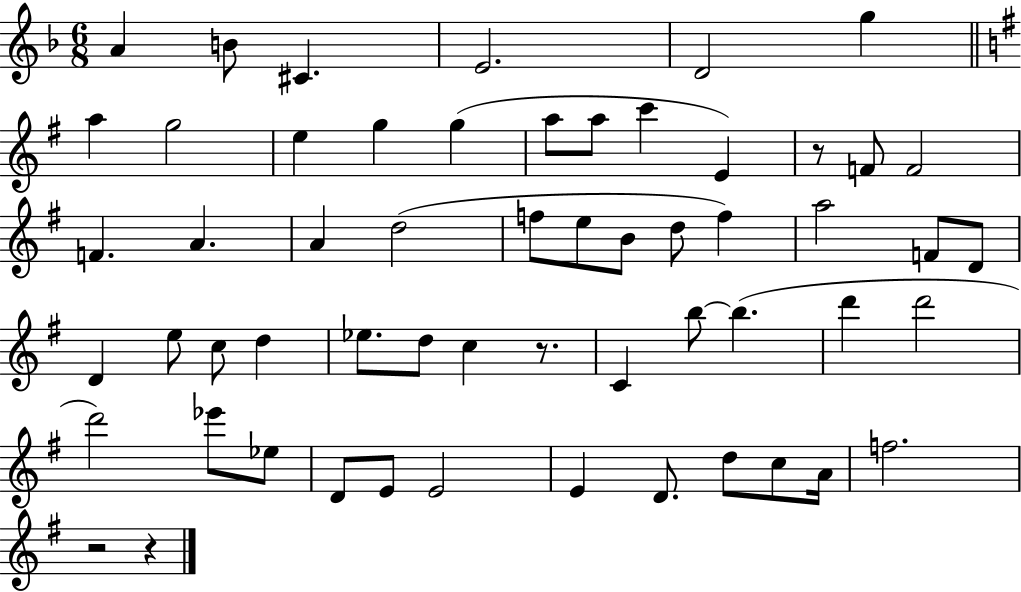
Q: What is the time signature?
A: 6/8